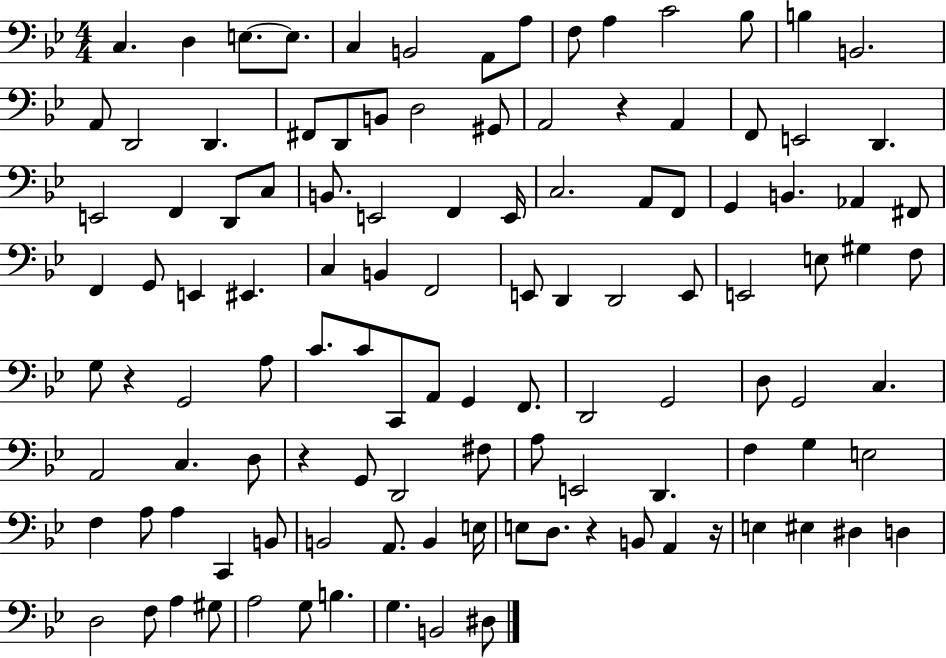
X:1
T:
M:4/4
L:1/8
K:Bb clef=bass
C,3 D,2 =E,3/2- =E,3/2 | C,2 =B,,4 A,, A, | F, A,2 C4 B, | =B,2 =B,,6 |
A,, D,,4 D,,3 | ^F,, D,, =B,, D,4 ^G,, | A,,4 z2 A,,2 | F,, =E,,4 D,,3 |
=E,,4 F,,2 D,, C, | =B,,3/2 =E,,4 F,,2 =E,,/2 | C,6 A,, F,, | G,,2 =B,,3 _A,,2 ^F,, |
F,,2 G,, =E,,2 ^E,,3 | C,2 =B,,2 F,,4 | =E,, D,,2 D,,4 =E,, | =E,,4 =E, ^G,2 F, |
G, z2 G,,4 A, | C3/2 C C,, A,, G,,2 F,,3/2 | D,,4 G,,4 | D, G,,4 C,3 |
A,,4 C,3 D, | z2 G,, D,,4 ^F, | A, =E,,4 D,,3 | F,2 G,2 =E,4 |
F,2 A, A,2 C,,2 =B,, | =B,,4 A,,3/2 =B,,2 =E,/2 | =E, D,3/2 z2 =B,, A,,2 z/2 | =E,2 ^E,2 ^D,2 =D,2 |
D,4 F, A,2 ^G, | A,4 G, =B,3 | G,3 =B,,4 ^D, |]